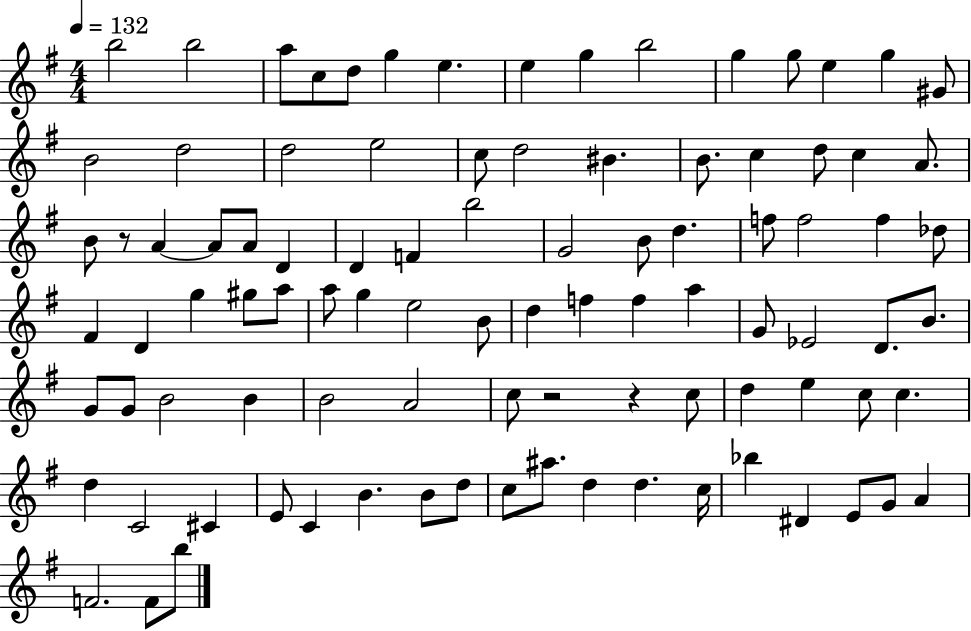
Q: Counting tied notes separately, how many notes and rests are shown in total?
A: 95